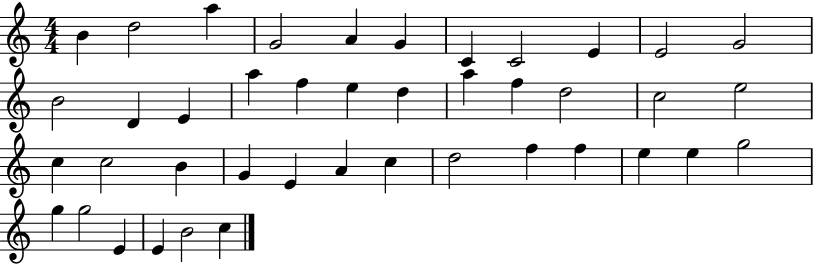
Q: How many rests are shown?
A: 0